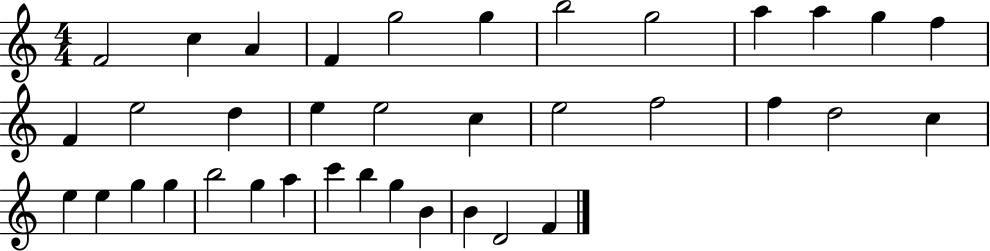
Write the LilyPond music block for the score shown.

{
  \clef treble
  \numericTimeSignature
  \time 4/4
  \key c \major
  f'2 c''4 a'4 | f'4 g''2 g''4 | b''2 g''2 | a''4 a''4 g''4 f''4 | \break f'4 e''2 d''4 | e''4 e''2 c''4 | e''2 f''2 | f''4 d''2 c''4 | \break e''4 e''4 g''4 g''4 | b''2 g''4 a''4 | c'''4 b''4 g''4 b'4 | b'4 d'2 f'4 | \break \bar "|."
}